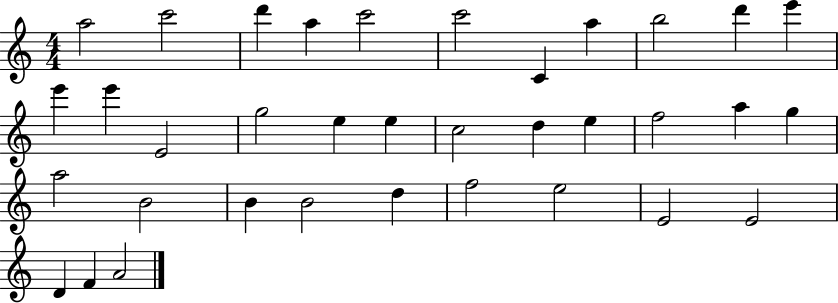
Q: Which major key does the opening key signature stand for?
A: C major